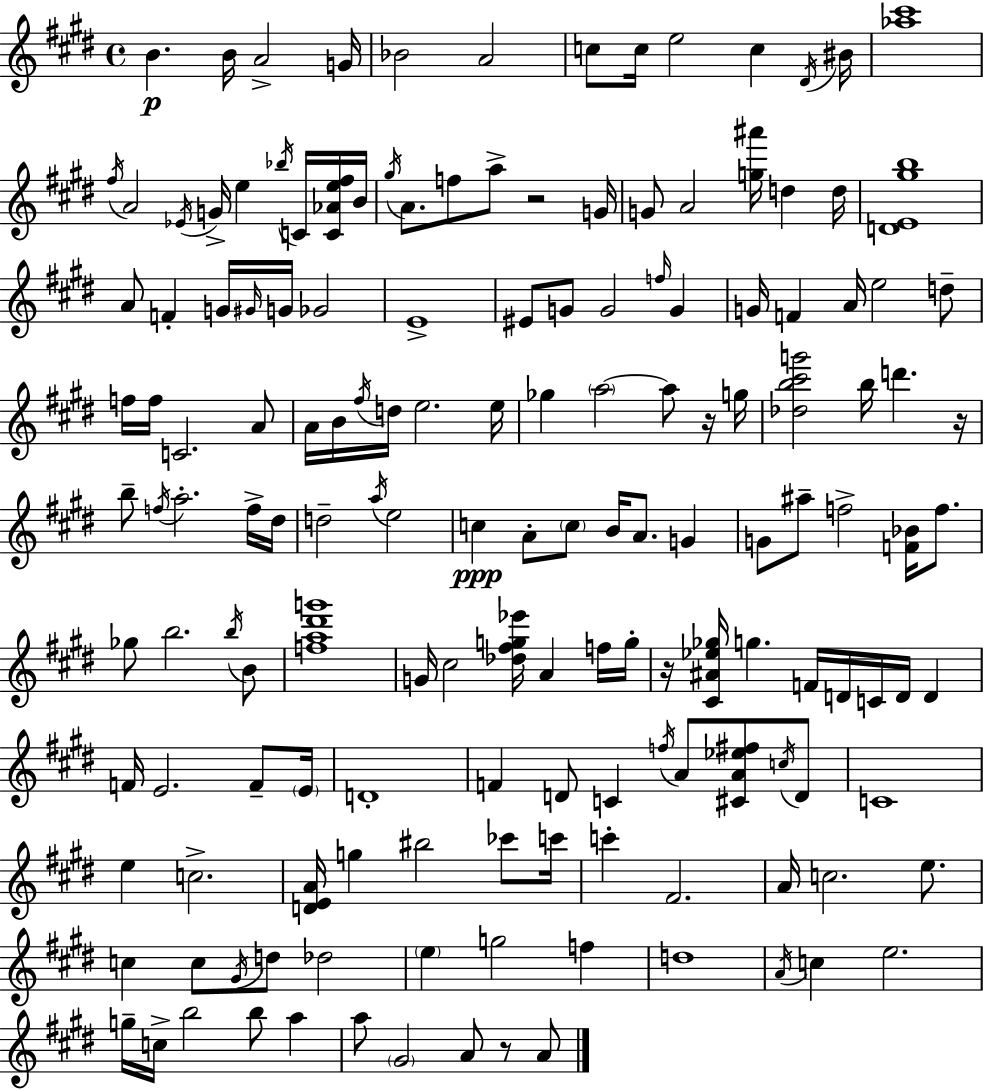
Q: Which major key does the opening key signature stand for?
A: E major